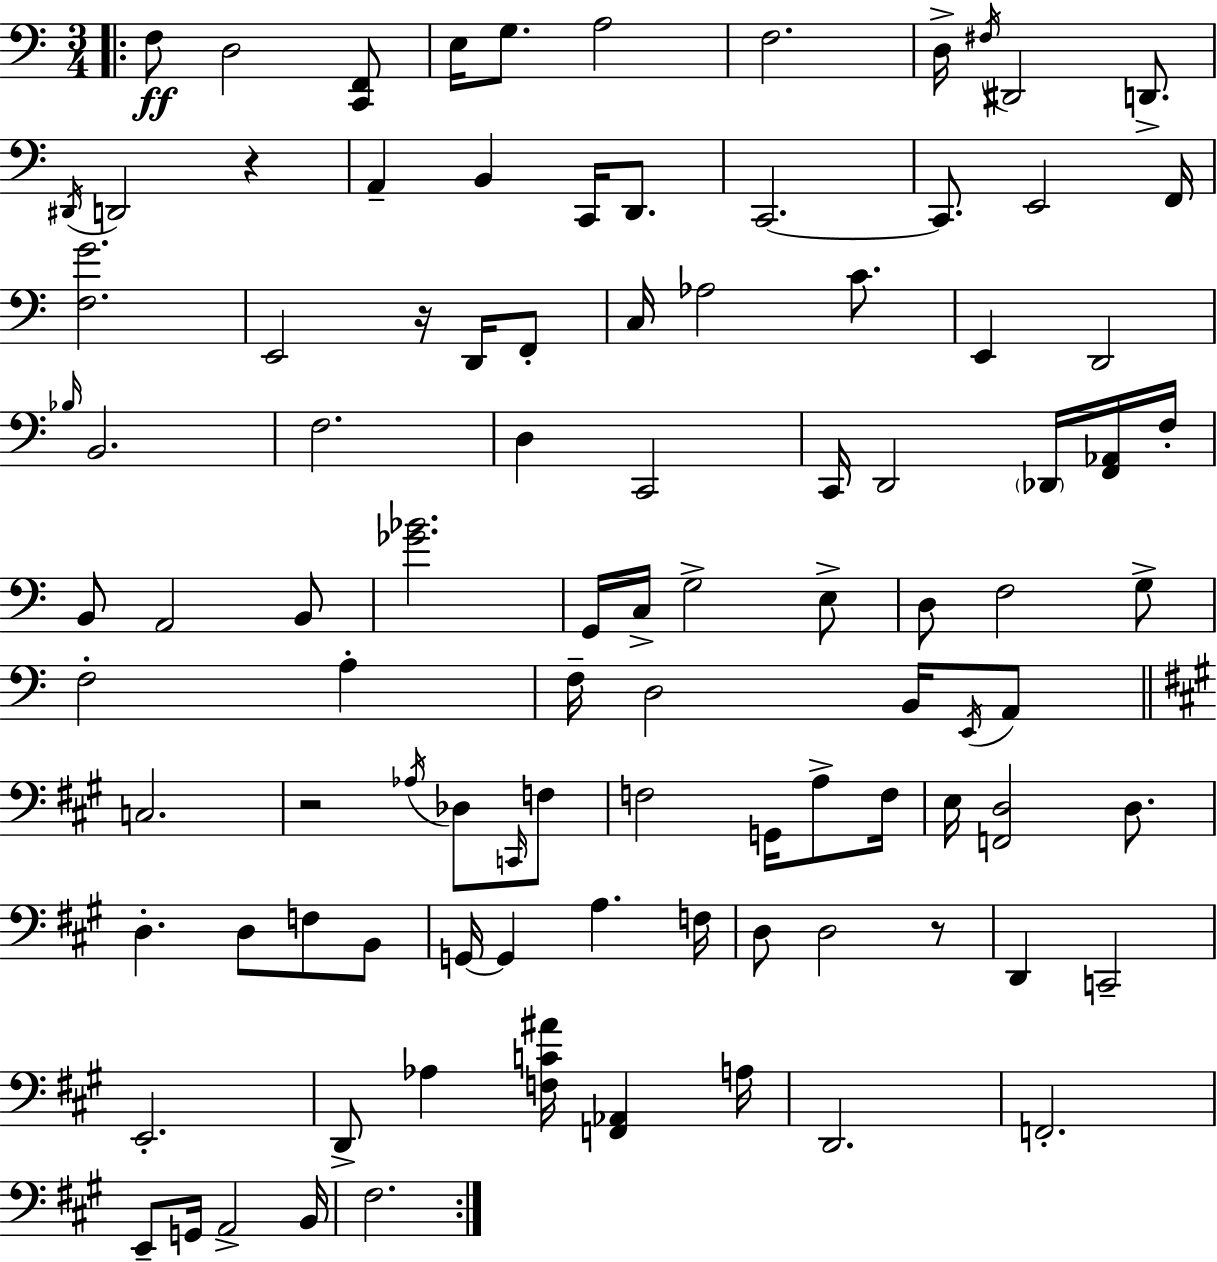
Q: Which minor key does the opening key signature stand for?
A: A minor